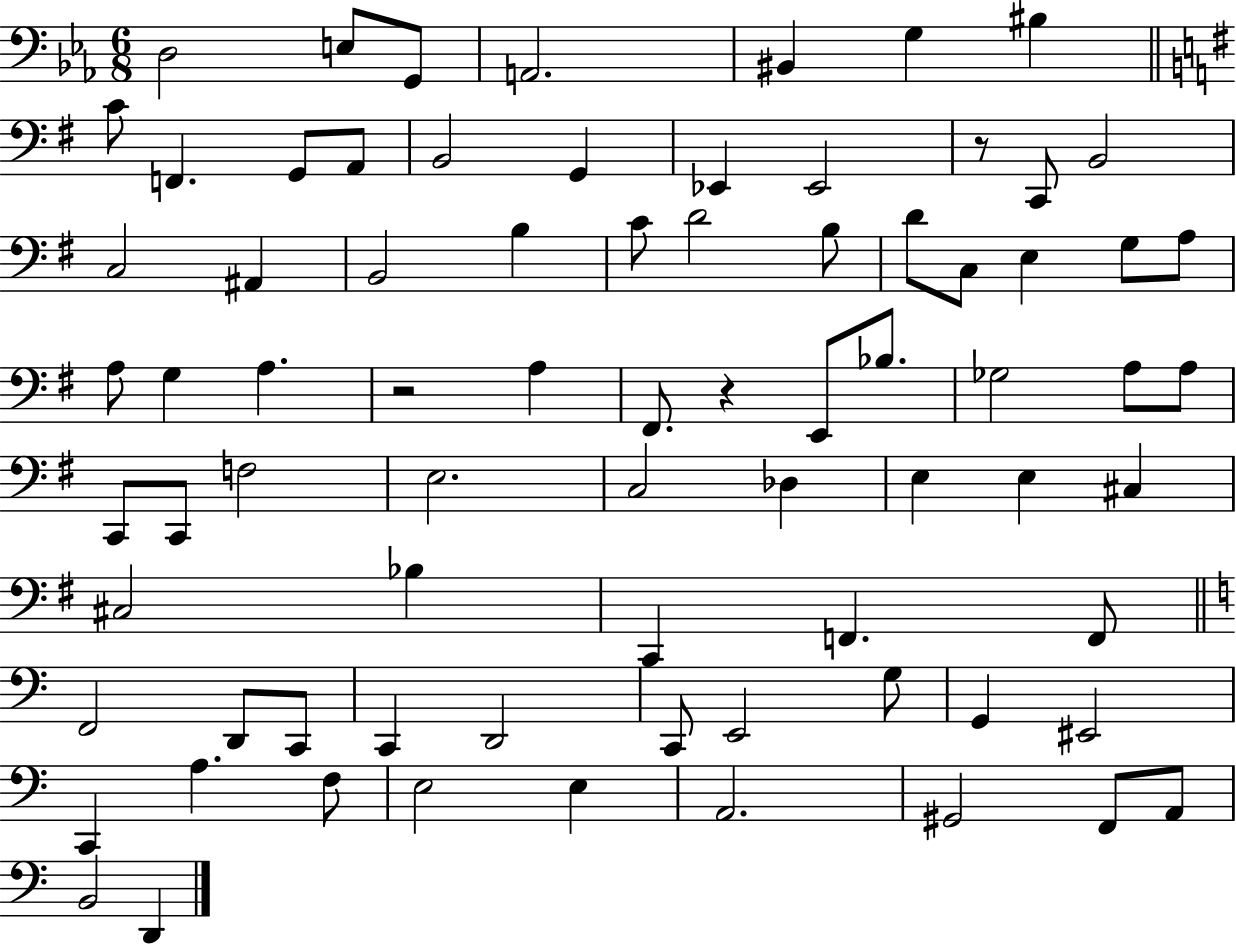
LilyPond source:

{
  \clef bass
  \numericTimeSignature
  \time 6/8
  \key ees \major
  d2 e8 g,8 | a,2. | bis,4 g4 bis4 | \bar "||" \break \key e \minor c'8 f,4. g,8 a,8 | b,2 g,4 | ees,4 ees,2 | r8 c,8 b,2 | \break c2 ais,4 | b,2 b4 | c'8 d'2 b8 | d'8 c8 e4 g8 a8 | \break a8 g4 a4. | r2 a4 | fis,8. r4 e,8 bes8. | ges2 a8 a8 | \break c,8 c,8 f2 | e2. | c2 des4 | e4 e4 cis4 | \break cis2 bes4 | c,4 f,4. f,8 | \bar "||" \break \key c \major f,2 d,8 c,8 | c,4 d,2 | c,8 e,2 g8 | g,4 eis,2 | \break c,4 a4. f8 | e2 e4 | a,2. | gis,2 f,8 a,8 | \break b,2 d,4 | \bar "|."
}